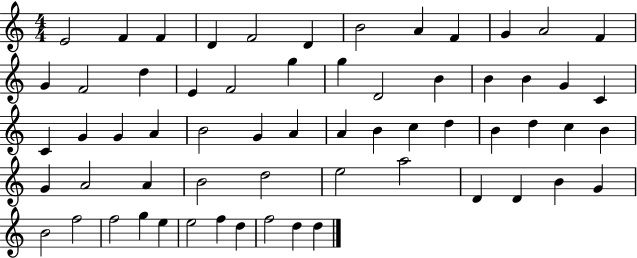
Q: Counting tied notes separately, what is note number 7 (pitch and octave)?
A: B4